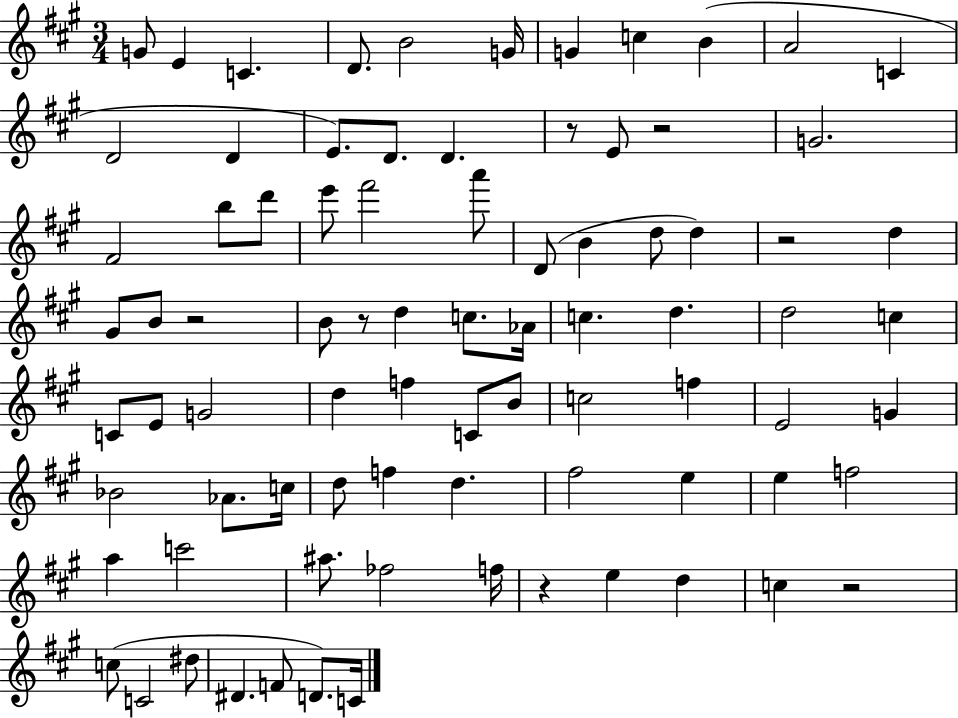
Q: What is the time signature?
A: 3/4